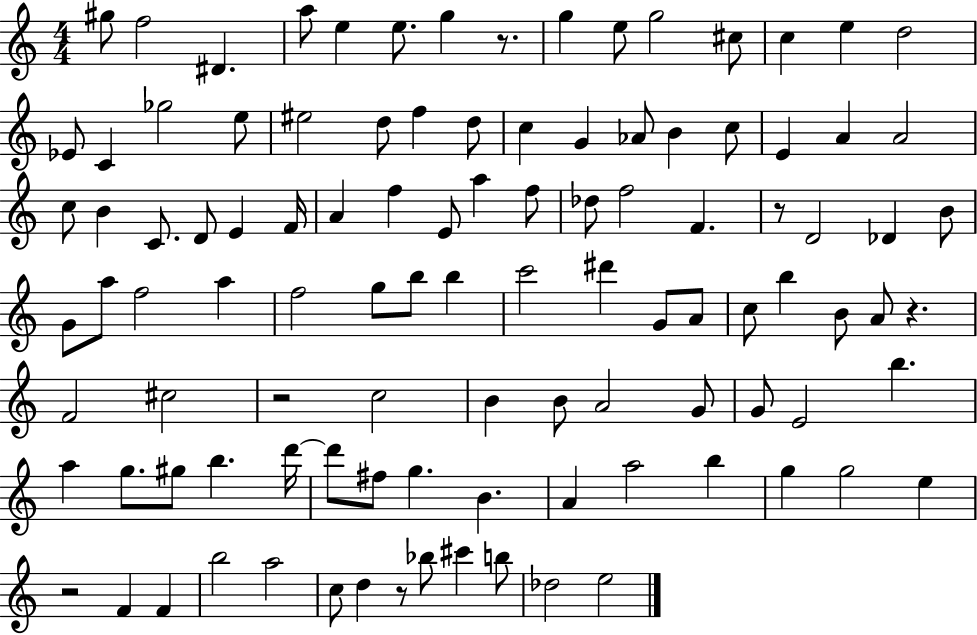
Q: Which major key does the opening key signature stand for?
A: C major